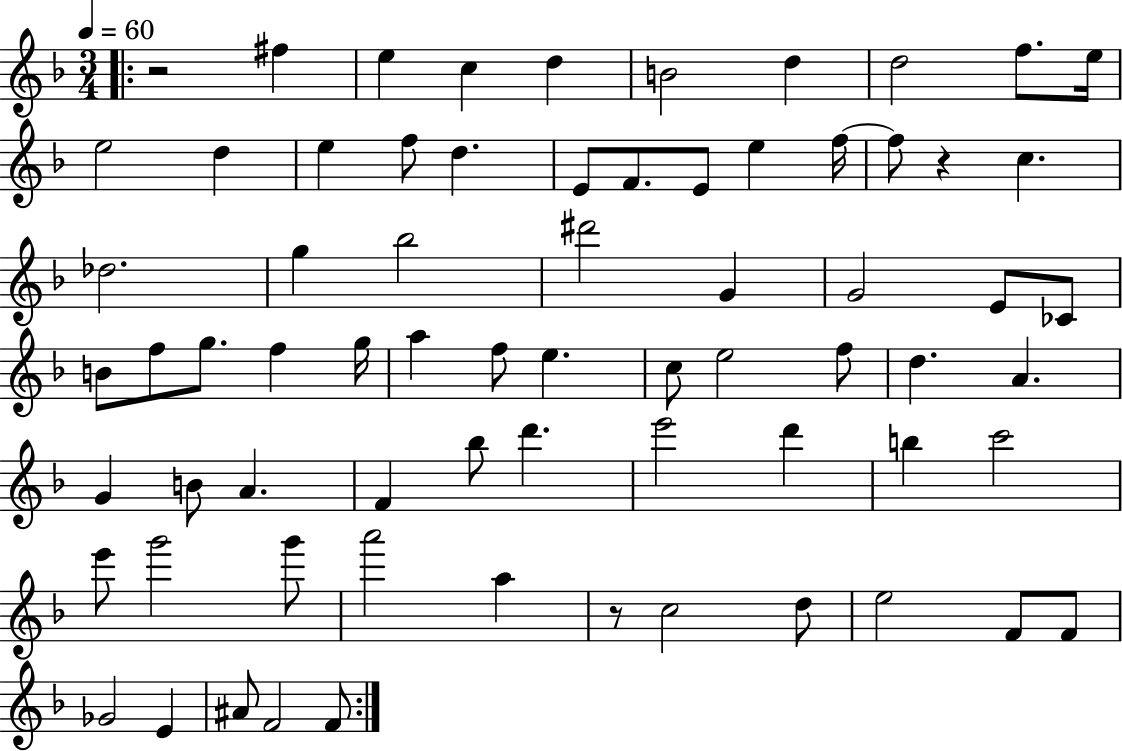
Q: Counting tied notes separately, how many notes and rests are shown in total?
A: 70